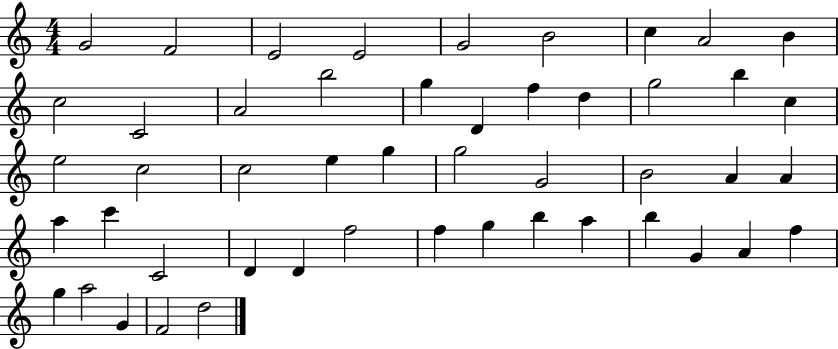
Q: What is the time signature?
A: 4/4